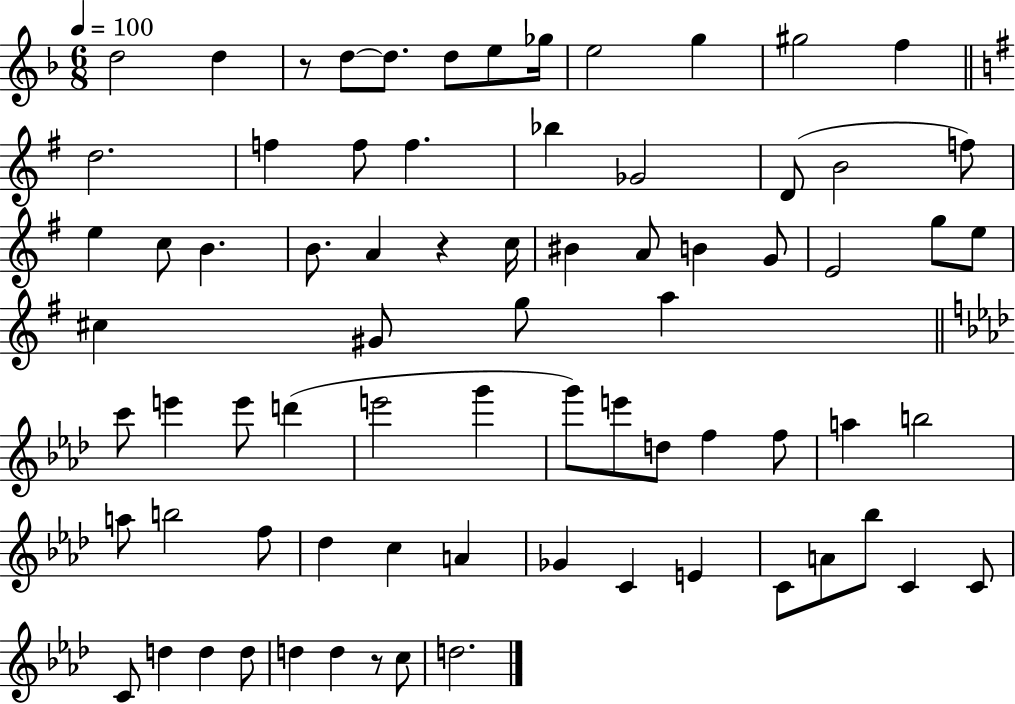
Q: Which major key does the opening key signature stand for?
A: F major